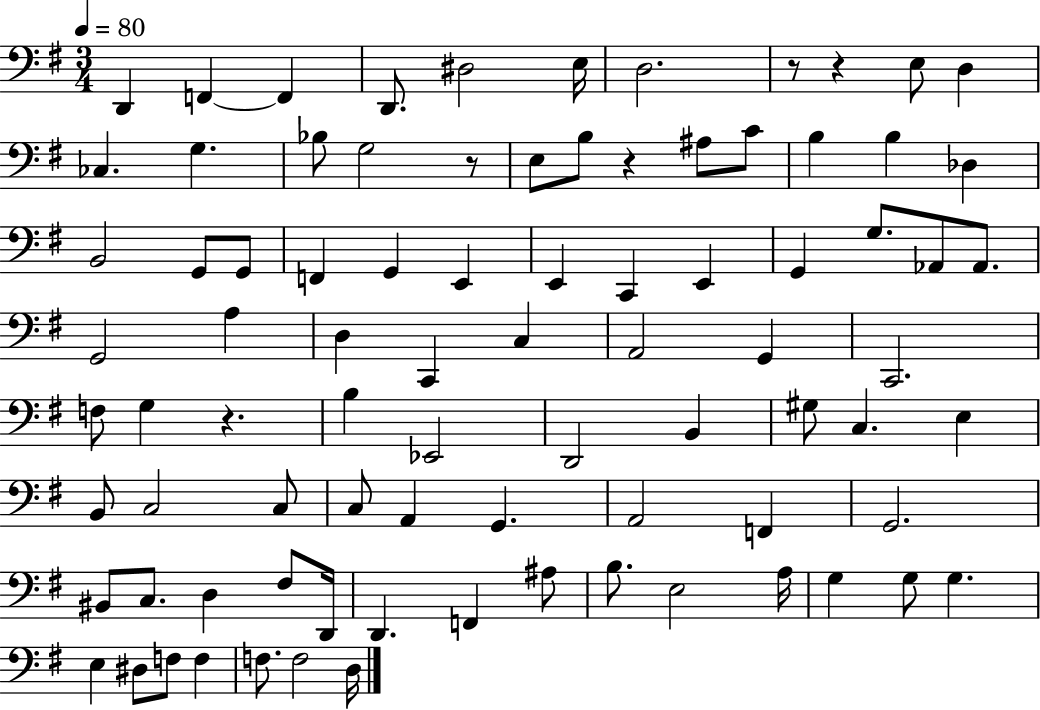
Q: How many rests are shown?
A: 5